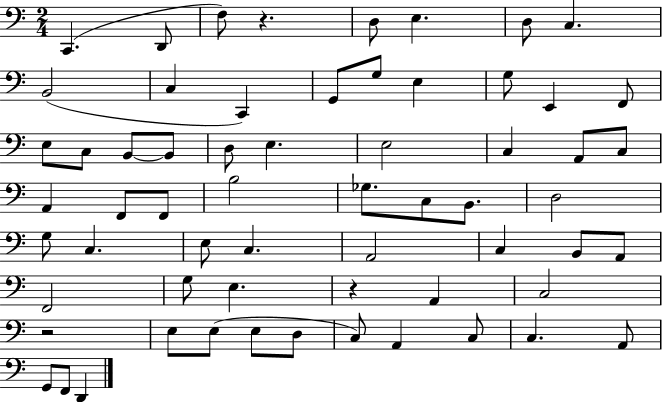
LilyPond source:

{
  \clef bass
  \numericTimeSignature
  \time 2/4
  \key c \major
  c,4.( d,8 | f8) r4. | d8 e4. | d8 c4. | \break b,2( | c4 c,4) | g,8 g8 e4 | g8 e,4 f,8 | \break e8 c8 b,8~ b,8 | d8 e4. | e2 | c4 a,8 c8 | \break a,4 f,8 f,8 | b2 | ges8. c8 b,8. | d2 | \break g8 c4. | e8 c4. | a,2 | c4 b,8 a,8 | \break f,2 | g8 e4. | r4 a,4 | c2 | \break r2 | e8 e8( e8 d8 | c8) a,4 c8 | c4. a,8 | \break g,8 f,8 d,4 | \bar "|."
}